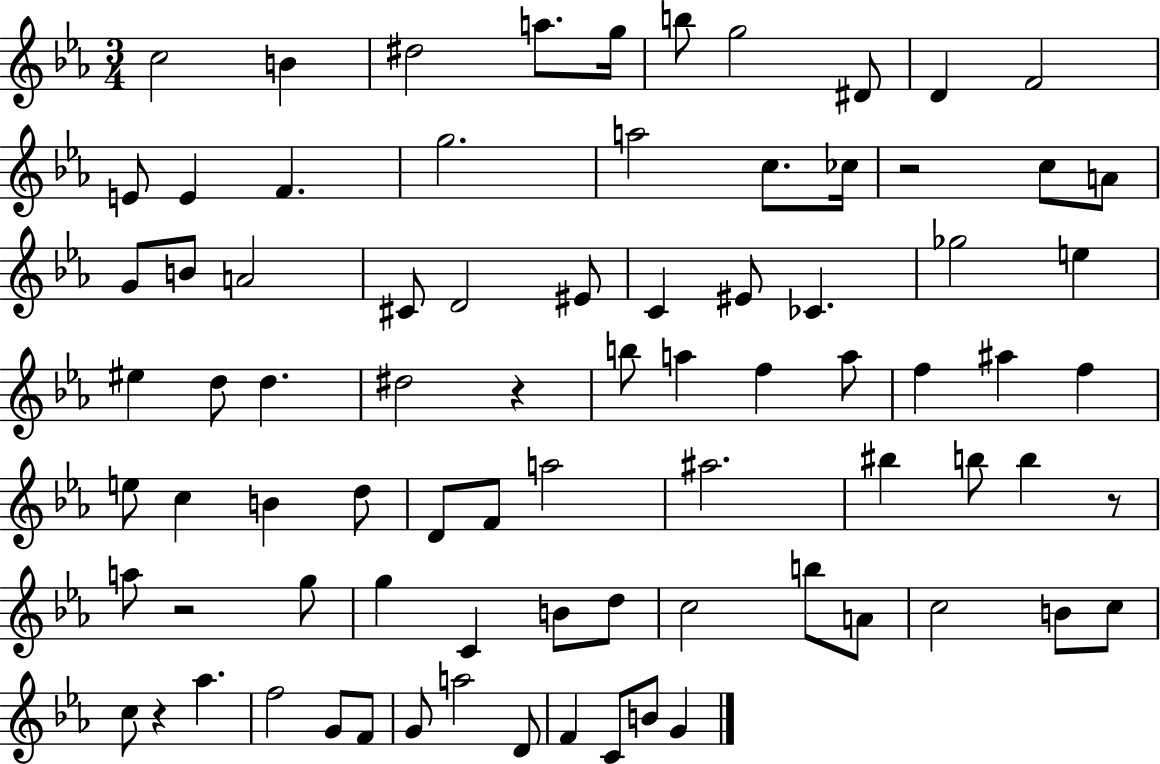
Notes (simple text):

C5/h B4/q D#5/h A5/e. G5/s B5/e G5/h D#4/e D4/q F4/h E4/e E4/q F4/q. G5/h. A5/h C5/e. Cb5/s R/h C5/e A4/e G4/e B4/e A4/h C#4/e D4/h E#4/e C4/q E#4/e Cb4/q. Gb5/h E5/q E#5/q D5/e D5/q. D#5/h R/q B5/e A5/q F5/q A5/e F5/q A#5/q F5/q E5/e C5/q B4/q D5/e D4/e F4/e A5/h A#5/h. B#5/q B5/e B5/q R/e A5/e R/h G5/e G5/q C4/q B4/e D5/e C5/h B5/e A4/e C5/h B4/e C5/e C5/e R/q Ab5/q. F5/h G4/e F4/e G4/e A5/h D4/e F4/q C4/e B4/e G4/q